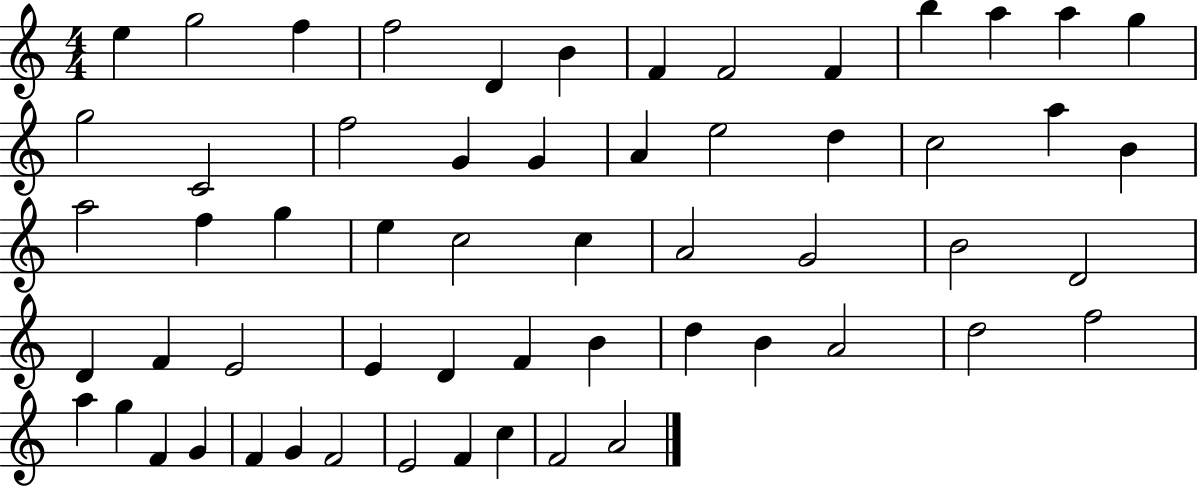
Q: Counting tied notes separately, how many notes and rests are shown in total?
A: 58